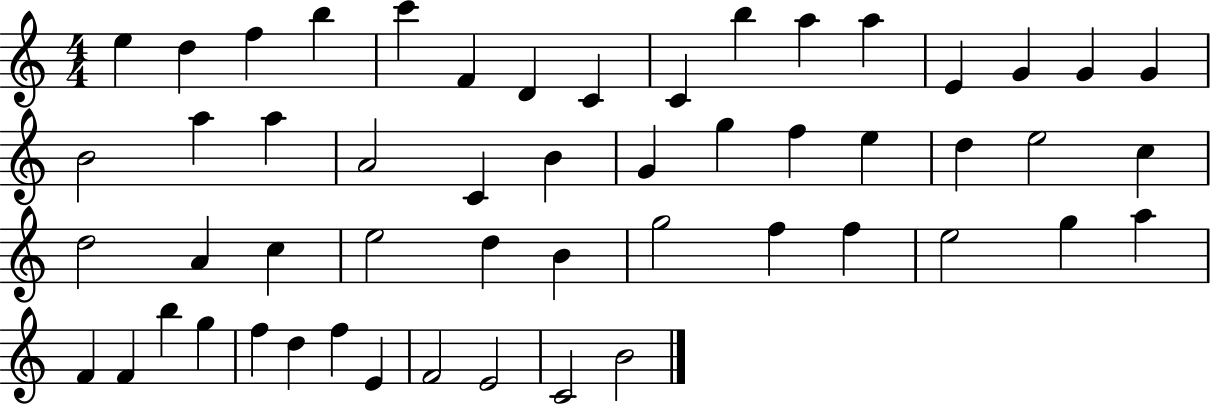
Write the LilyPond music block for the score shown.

{
  \clef treble
  \numericTimeSignature
  \time 4/4
  \key c \major
  e''4 d''4 f''4 b''4 | c'''4 f'4 d'4 c'4 | c'4 b''4 a''4 a''4 | e'4 g'4 g'4 g'4 | \break b'2 a''4 a''4 | a'2 c'4 b'4 | g'4 g''4 f''4 e''4 | d''4 e''2 c''4 | \break d''2 a'4 c''4 | e''2 d''4 b'4 | g''2 f''4 f''4 | e''2 g''4 a''4 | \break f'4 f'4 b''4 g''4 | f''4 d''4 f''4 e'4 | f'2 e'2 | c'2 b'2 | \break \bar "|."
}